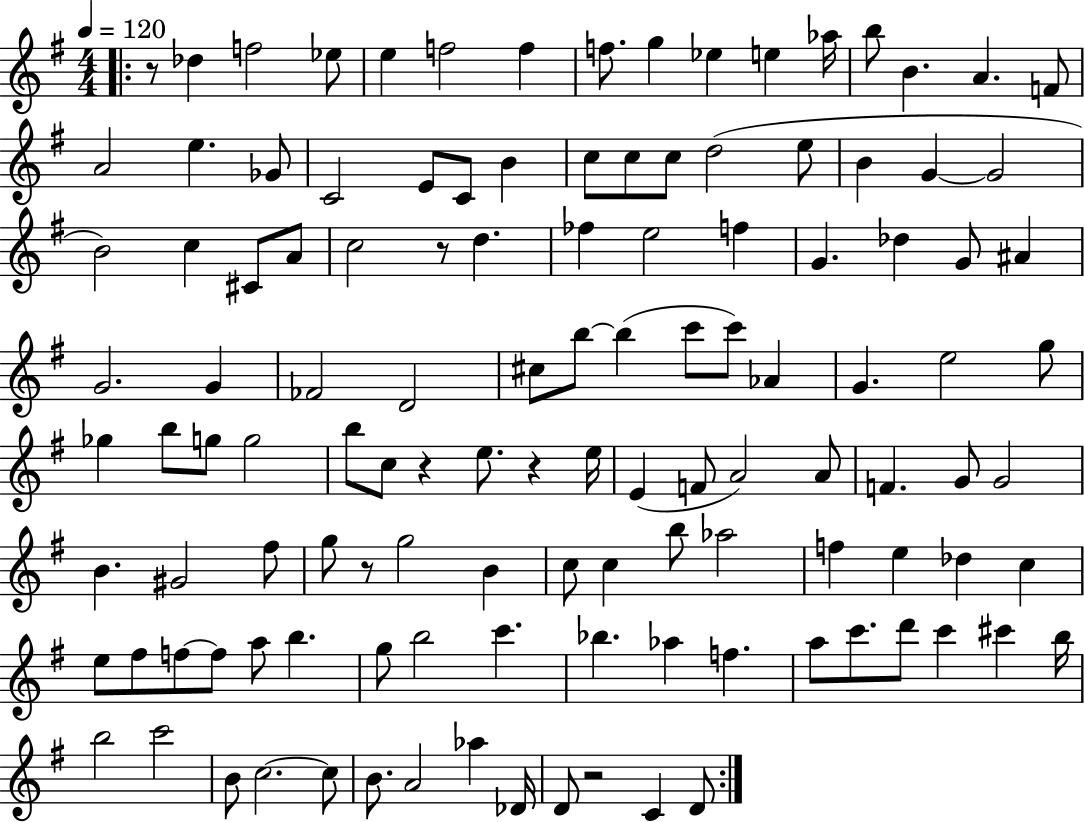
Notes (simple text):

R/e Db5/q F5/h Eb5/e E5/q F5/h F5/q F5/e. G5/q Eb5/q E5/q Ab5/s B5/e B4/q. A4/q. F4/e A4/h E5/q. Gb4/e C4/h E4/e C4/e B4/q C5/e C5/e C5/e D5/h E5/e B4/q G4/q G4/h B4/h C5/q C#4/e A4/e C5/h R/e D5/q. Fb5/q E5/h F5/q G4/q. Db5/q G4/e A#4/q G4/h. G4/q Fb4/h D4/h C#5/e B5/e B5/q C6/e C6/e Ab4/q G4/q. E5/h G5/e Gb5/q B5/e G5/e G5/h B5/e C5/e R/q E5/e. R/q E5/s E4/q F4/e A4/h A4/e F4/q. G4/e G4/h B4/q. G#4/h F#5/e G5/e R/e G5/h B4/q C5/e C5/q B5/e Ab5/h F5/q E5/q Db5/q C5/q E5/e F#5/e F5/e F5/e A5/e B5/q. G5/e B5/h C6/q. Bb5/q. Ab5/q F5/q. A5/e C6/e. D6/e C6/q C#6/q B5/s B5/h C6/h B4/e C5/h. C5/e B4/e. A4/h Ab5/q Db4/s D4/e R/h C4/q D4/e